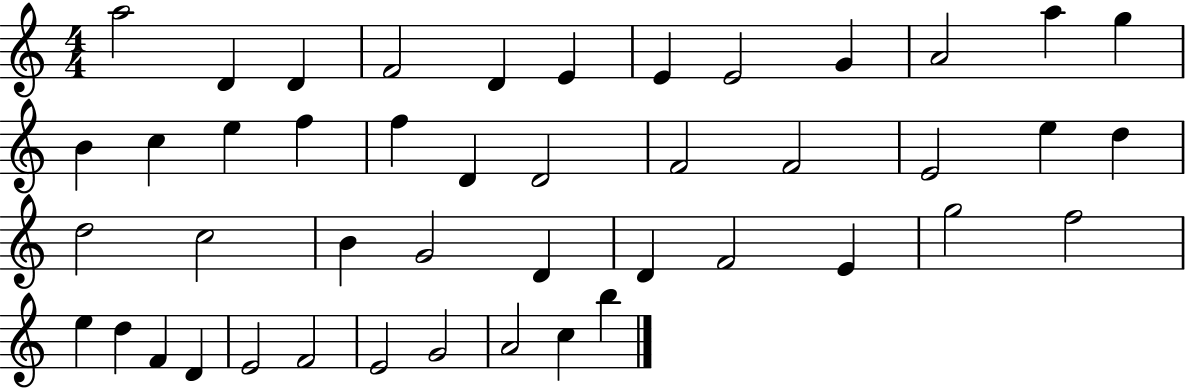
X:1
T:
M:4/4
L:1/8
K:C
a4 D2 D2 | F4 D2 E2 | E2 E4 G2 | A4 a2 g2 |
B2 c2 e2 f2 | f2 D2 D4 | F4 F4 | E4 e2 d2 |
d4 c4 | B2 G4 D2 | D2 F4 E2 | g4 f4 |
e2 d2 F2 D2 | E4 F4 | E4 G4 | A4 c2 b2 |]